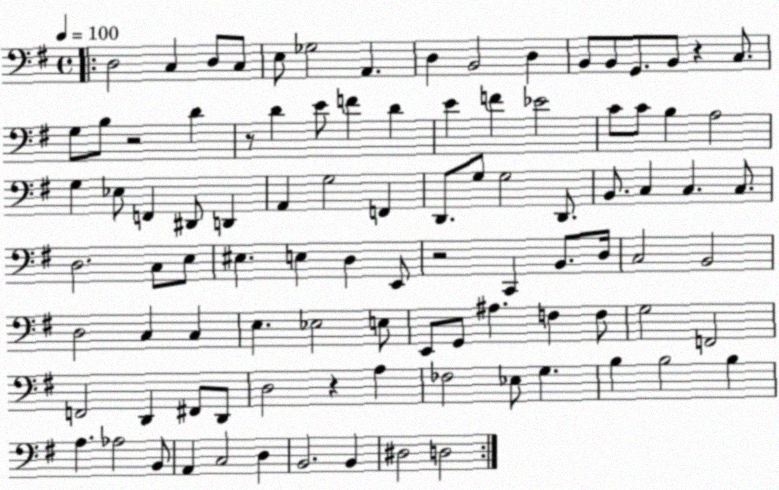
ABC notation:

X:1
T:
M:C
L:1/8
Q:1/4=100
K:G clef=bass
|: D,4 C,2 D, C, | E, _G,4 A,,3 | D,2 B,,4 D,2 | B,, B,, G,,3/2 B,, z2 C,3/2 |
G, B, z4 D2 | z D2 E =F2 D2 | E2 =F2 _E4 | C C B,2 A,4 |
G,2 _E, =F,,2 ^D,, =D,,2 | A,,2 G,4 =F,,2 | D,,3/2 G, G,4 D,,3/2 | B,,3/2 C,2 C,3 C,3/2 |
D,6 C, E, | ^E,3 =E,2 D,2 =E,, | z4 C,,2 B,,3/2 D,/2 | C,4 B,,4 |
D,4 C,2 C,2 | E,3 _E,4 =E, | E,, G,, ^A,3 =F,2 =F, | G,4 =F,,4 |
=F,,4 D,,2 ^F,, D,, | D,4 z2 A,2 | _F,4 _E, G,3 | B,2 B,4 B,2 |
A,3 _A,4 B,, | A,,2 C,4 D,2 | B,,6 B,,2 | ^D,4 =D,4 :|